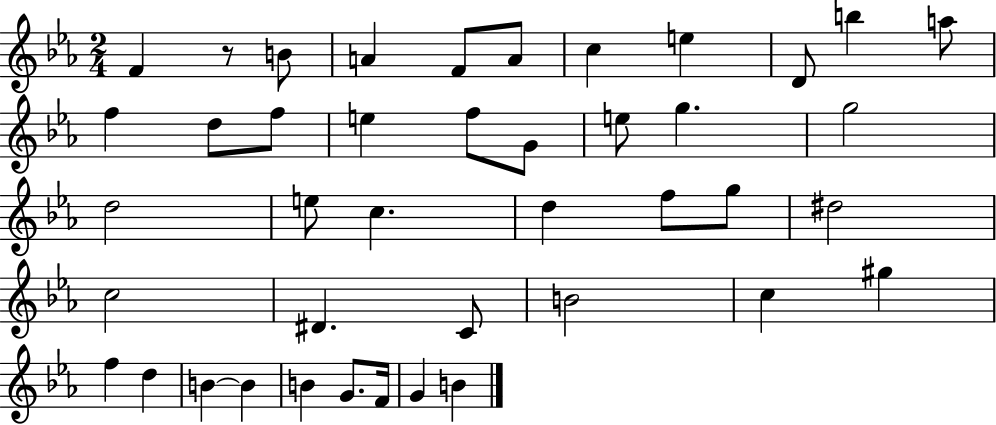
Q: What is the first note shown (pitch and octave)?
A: F4